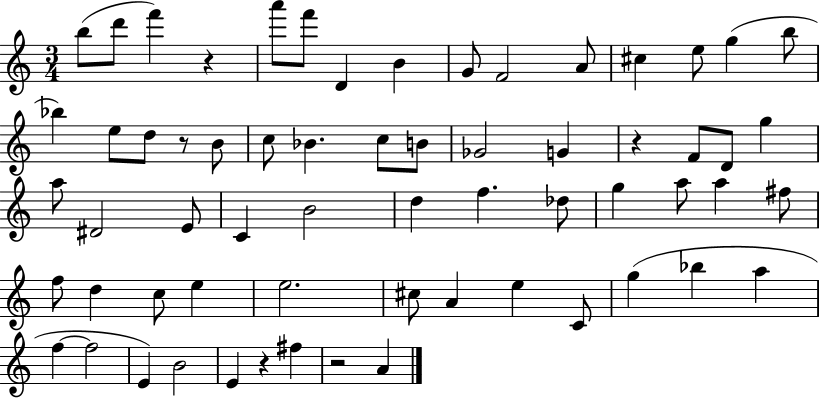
{
  \clef treble
  \numericTimeSignature
  \time 3/4
  \key c \major
  b''8( d'''8 f'''4) r4 | a'''8 f'''8 d'4 b'4 | g'8 f'2 a'8 | cis''4 e''8 g''4( b''8 | \break bes''4) e''8 d''8 r8 b'8 | c''8 bes'4. c''8 b'8 | ges'2 g'4 | r4 f'8 d'8 g''4 | \break a''8 dis'2 e'8 | c'4 b'2 | d''4 f''4. des''8 | g''4 a''8 a''4 fis''8 | \break f''8 d''4 c''8 e''4 | e''2. | cis''8 a'4 e''4 c'8 | g''4( bes''4 a''4 | \break f''4~ f''2 | e'4) b'2 | e'4 r4 fis''4 | r2 a'4 | \break \bar "|."
}